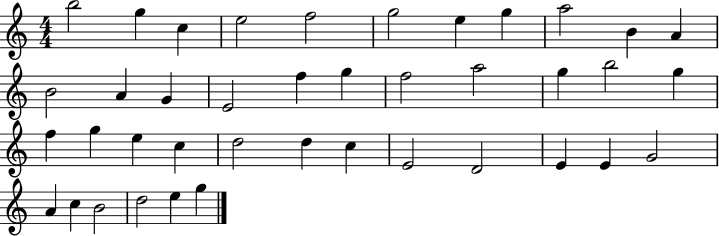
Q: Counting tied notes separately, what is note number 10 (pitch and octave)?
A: B4